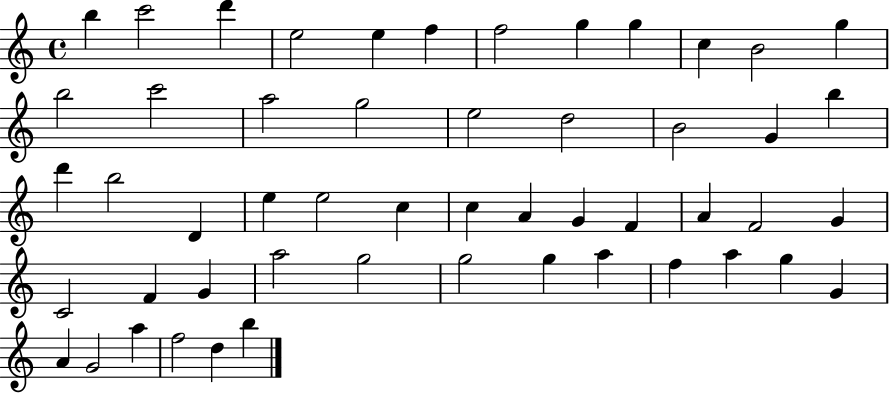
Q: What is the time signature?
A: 4/4